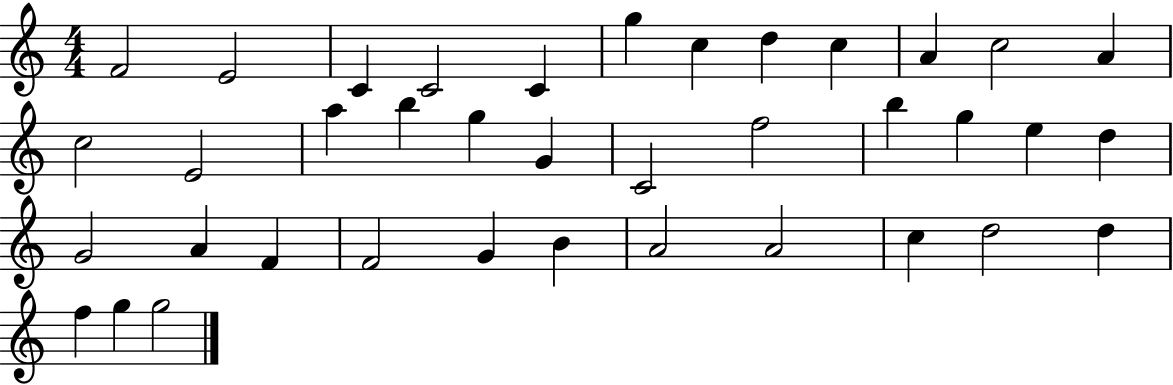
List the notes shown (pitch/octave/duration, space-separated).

F4/h E4/h C4/q C4/h C4/q G5/q C5/q D5/q C5/q A4/q C5/h A4/q C5/h E4/h A5/q B5/q G5/q G4/q C4/h F5/h B5/q G5/q E5/q D5/q G4/h A4/q F4/q F4/h G4/q B4/q A4/h A4/h C5/q D5/h D5/q F5/q G5/q G5/h